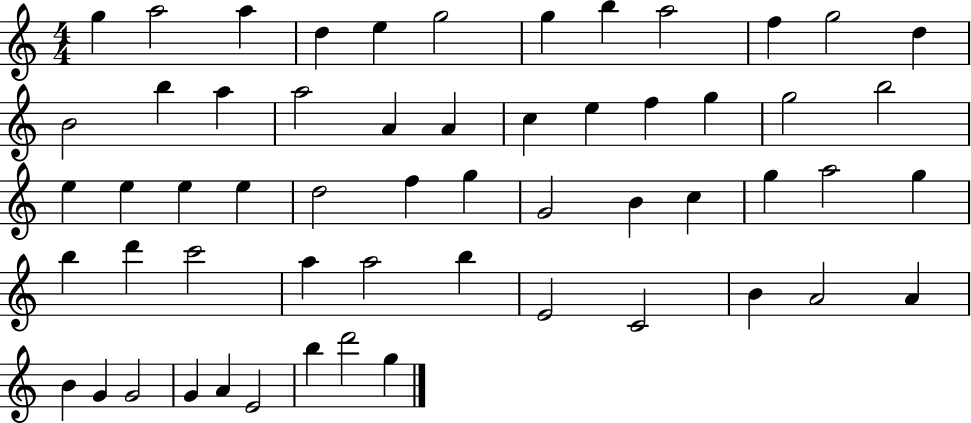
X:1
T:
M:4/4
L:1/8
K:C
g2 a4 a2 | d2 e2 g4 | g2 b2 a4 | f2 g4 d2 |
B4 b2 a2 | a4 A2 A2 | c2 e2 f2 g2 | g4 b4 |
e2 e2 e2 e2 | d4 f2 g2 | G4 B2 c2 | g2 a4 g2 |
b2 d'2 c'4 | a2 a4 b2 | E4 C4 | B2 A4 A2 |
B2 G2 G4 | G2 A2 E4 | b2 d'4 g2 |]